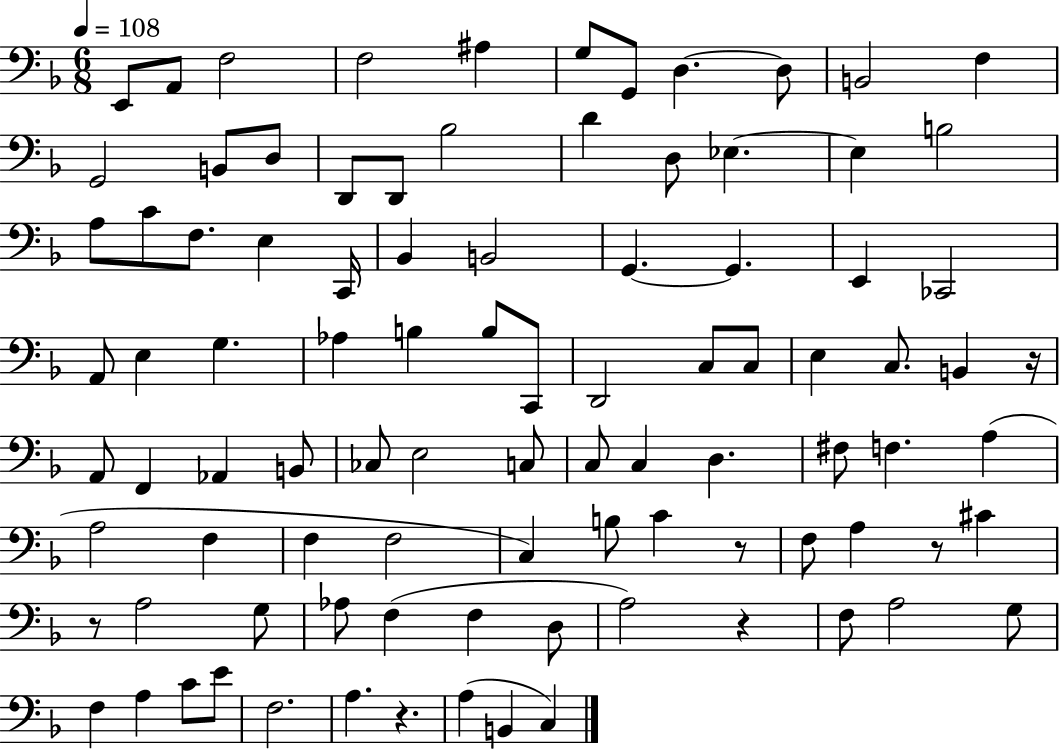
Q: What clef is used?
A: bass